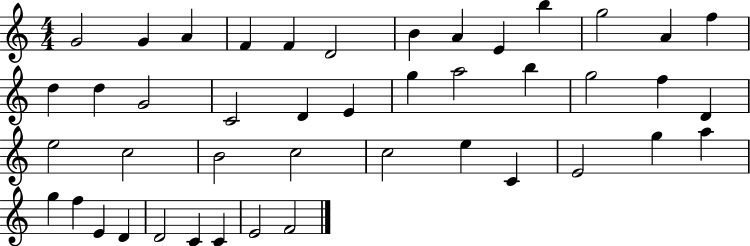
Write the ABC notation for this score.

X:1
T:
M:4/4
L:1/8
K:C
G4 G2 A2 | F2 F2 D4 | B2 A2 E2 b2 | g4 A2 f2 |
d2 d2 G4 | C4 D2 E2 | g2 a4 b2 | g4 f2 D2 |
e4 c4 | B4 c4 | c4 e2 C2 | E4 g2 a2 |
g2 f2 E2 D2 | D4 C2 C2 | E4 F4 |]